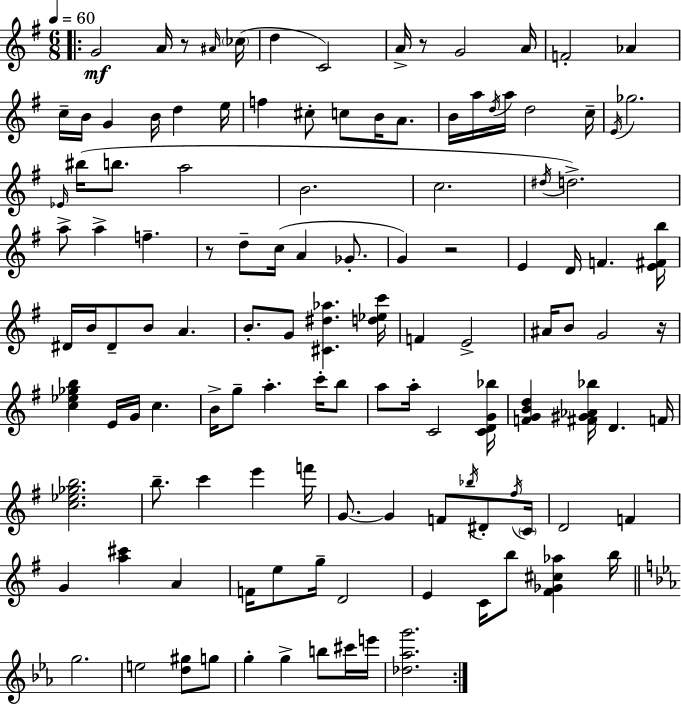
{
  \clef treble
  \numericTimeSignature
  \time 6/8
  \key e \minor
  \tempo 4 = 60
  \repeat volta 2 { \bar ".|:" g'2\mf a'16 r8 \grace { ais'16 }( \parenthesize ces''16 | d''4 c'2) | a'16-> r8 g'2 a'16 | f'2-. aes'4 | \break c''16-- b'16 g'4 b'16 d''4 e''16 | f''4 cis''8-. c''8 b'16 a'8. | b'16 a''16 \acciaccatura { d''16 } a''16 d''2 c''16-- | \acciaccatura { e'16 } ges''2. | \break \grace { ees'16 } bis''16( b''8. a''2 | b'2. | c''2. | \acciaccatura { dis''16 }) d''2.-> | \break a''8-> a''4-> f''4.-- | r8 d''8-- c''16( a'4 ges'8.-. | g'4) r2 | e'4 d'16 f'4. <e' fis' b''>16 | \break dis'16 b'16 dis'8-- b'8 a'4. | b'8.-. g'8 <cis' dis'' aes''>4. <d'' ees'' c'''>16 | f'4 e'2-> | ais'16 b'8 g'2 r16 | \break <c'' ees'' ges'' b''>4 e'16 g'16 c''4. | b'16-> g''8-- a''4.-. c'''16-. b''8 | a''8 a''16-. c'2 <c' d' g' bes''>16 | <f' g' b' d''>4 <fis' gis' aes' bes''>16 d'4. f'16 | \break <c'' ees'' ges'' b''>2. | b''8.-- c'''4 e'''4 f'''16 | g'8.~ g'4 f'8 \acciaccatura { bes''16 } dis'8-. \acciaccatura { fis''16 } \parenthesize c'16 | d'2 f'4 | \break g'4 <a'' cis'''>4 a'4 | f'16 e''8 g''16-- d'2 | e'4 c'16 b''8 <fis' ges' cis'' aes''>4 b''16 | \bar "||" \break \key c \minor g''2. | e''2 <d'' gis''>8 g''8 | g''4-. g''4-> b''8 cis'''16 e'''16 | <des'' aes'' g'''>2. | \break }
}